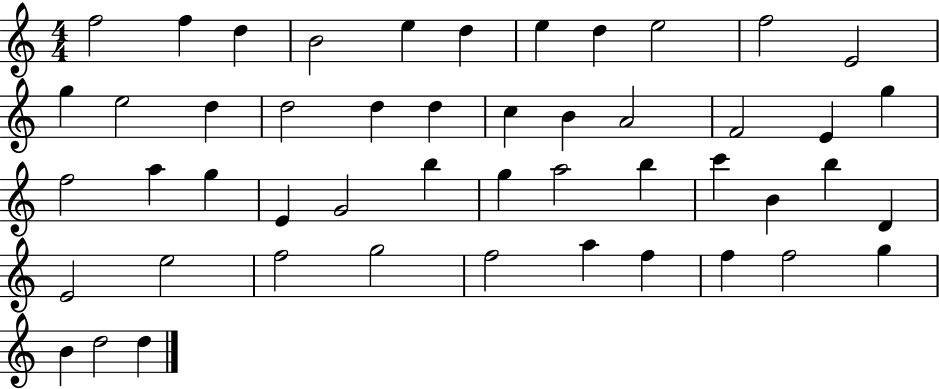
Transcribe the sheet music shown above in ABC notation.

X:1
T:
M:4/4
L:1/8
K:C
f4 f2 d2 | B4 e2 d2 | e2 d2 e4 | f4 E4 |
g2 e4 d2 | d4 d2 d2 | c2 B2 A4 | F4 E2 g2 |
f4 a2 g2 | E2 G4 b2 | g2 a4 b2 | c'2 B2 b2 D2 |
E4 e4 | f4 g4 | f4 a2 f2 | f2 f4 g2 |
B2 d4 d2 |]